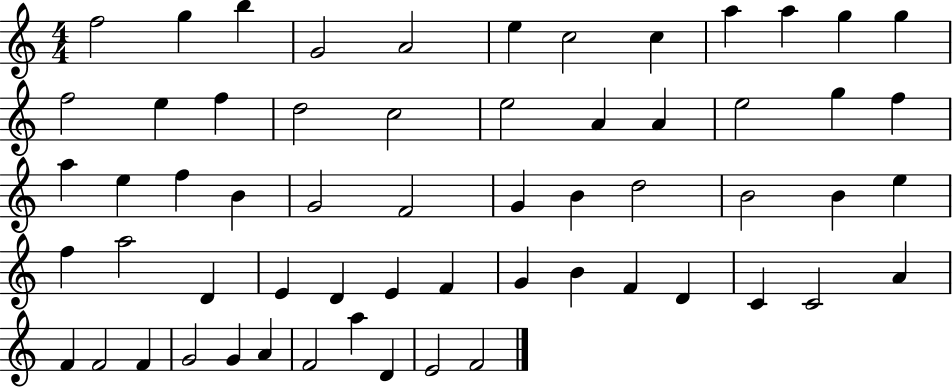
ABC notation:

X:1
T:
M:4/4
L:1/8
K:C
f4 g2 b2 | G4 A4 | e2 c4 c2 | a2 a2 g2 g2 |
f4 e2 f2 | d4 c4 | e4 A2 A2 | e4 g2 f2 |
a2 e2 f2 B2 | G4 F4 | G2 B2 d4 | B4 B2 e2 |
f2 a4 D2 | E2 D2 E2 F2 | G2 B2 F2 D2 | C2 C4 A2 |
F2 F4 F2 | G4 G2 A2 | F4 a2 D2 | E4 F4 |]